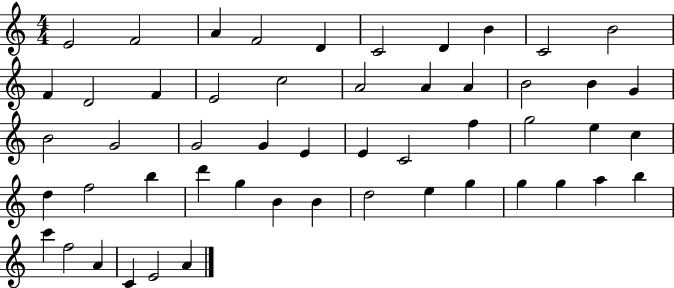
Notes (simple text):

E4/h F4/h A4/q F4/h D4/q C4/h D4/q B4/q C4/h B4/h F4/q D4/h F4/q E4/h C5/h A4/h A4/q A4/q B4/h B4/q G4/q B4/h G4/h G4/h G4/q E4/q E4/q C4/h F5/q G5/h E5/q C5/q D5/q F5/h B5/q D6/q G5/q B4/q B4/q D5/h E5/q G5/q G5/q G5/q A5/q B5/q C6/q F5/h A4/q C4/q E4/h A4/q